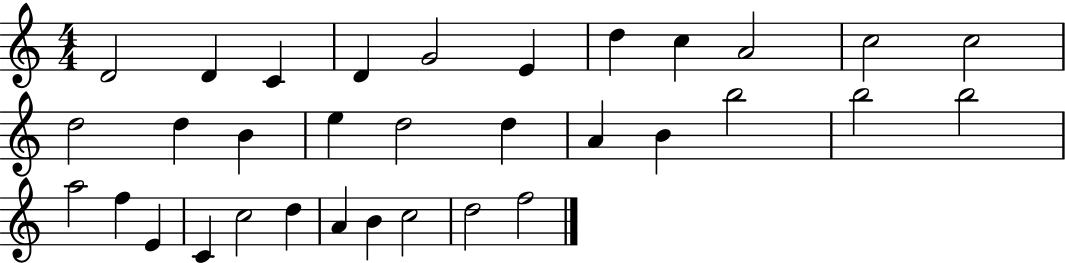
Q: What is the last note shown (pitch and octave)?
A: F5